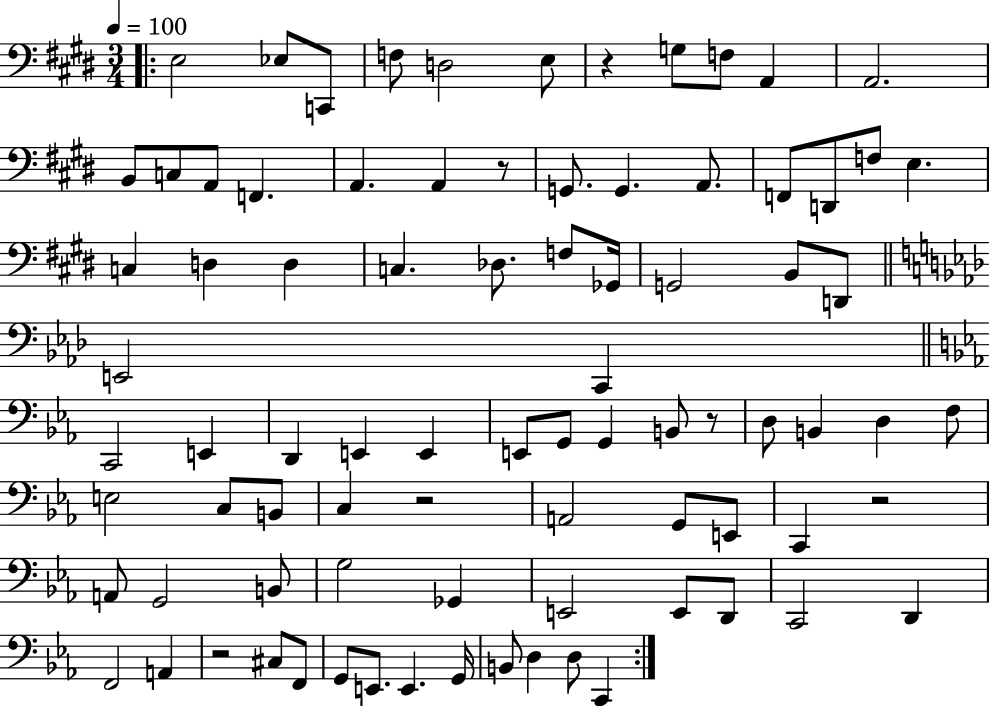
E3/h Eb3/e C2/e F3/e D3/h E3/e R/q G3/e F3/e A2/q A2/h. B2/e C3/e A2/e F2/q. A2/q. A2/q R/e G2/e. G2/q. A2/e. F2/e D2/e F3/e E3/q. C3/q D3/q D3/q C3/q. Db3/e. F3/e Gb2/s G2/h B2/e D2/e E2/h C2/q C2/h E2/q D2/q E2/q E2/q E2/e G2/e G2/q B2/e R/e D3/e B2/q D3/q F3/e E3/h C3/e B2/e C3/q R/h A2/h G2/e E2/e C2/q R/h A2/e G2/h B2/e G3/h Gb2/q E2/h E2/e D2/e C2/h D2/q F2/h A2/q R/h C#3/e F2/e G2/e E2/e. E2/q. G2/s B2/e D3/q D3/e C2/q